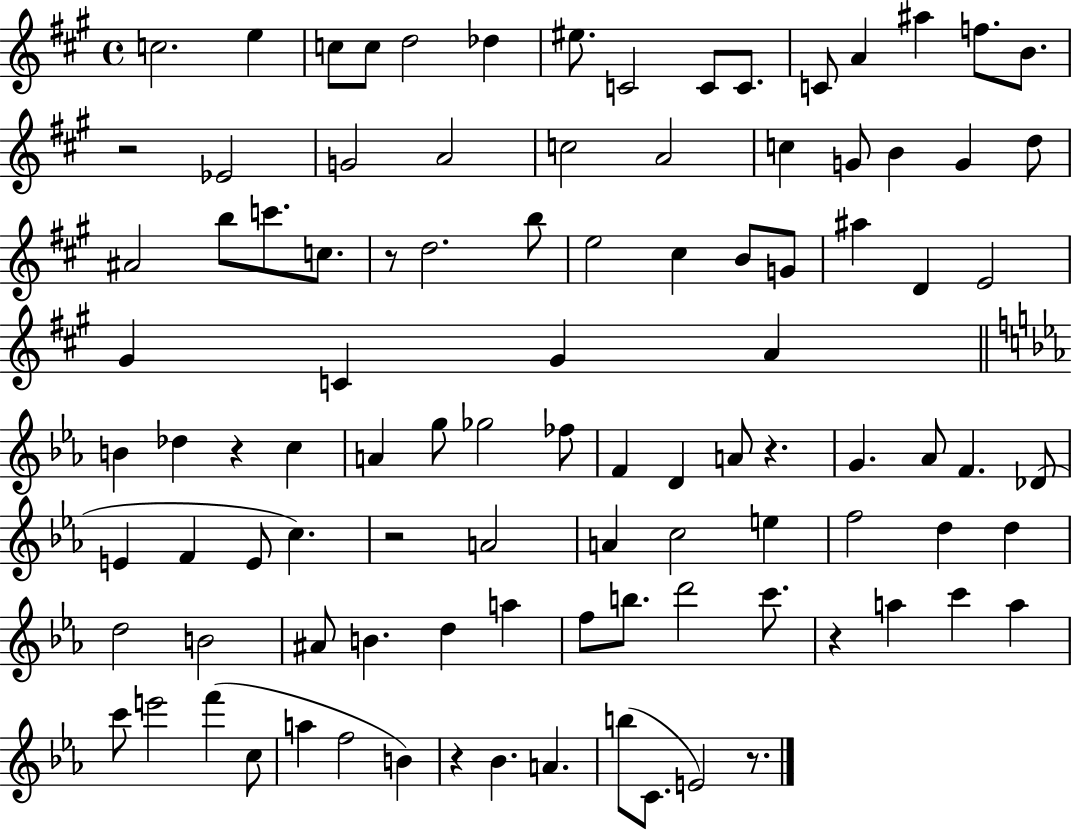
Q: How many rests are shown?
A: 8